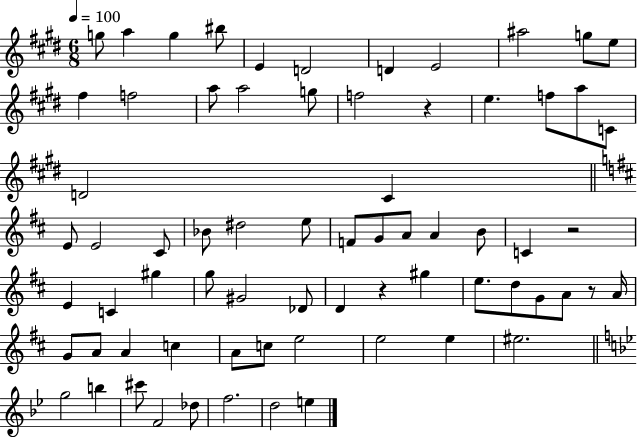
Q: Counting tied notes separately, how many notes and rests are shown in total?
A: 70